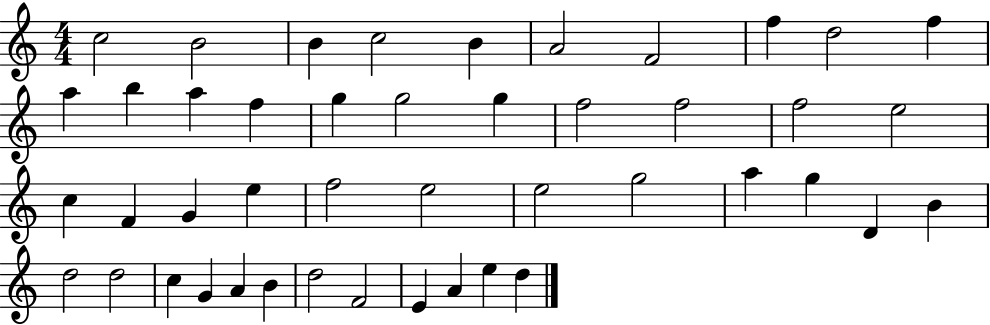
X:1
T:
M:4/4
L:1/8
K:C
c4 B4 | B2 c4 B2 | A4 F4 | f2 d4 f2 |
a2 b2 a2 f2 | g2 g4 g2 | f4 f4 | f4 e4 |
c2 F2 G2 e2 | f4 e4 | e4 g4 | a2 g2 D2 B2 |
d4 d4 | c2 G2 A2 B2 | d4 F4 | E2 A2 e2 d2 |]